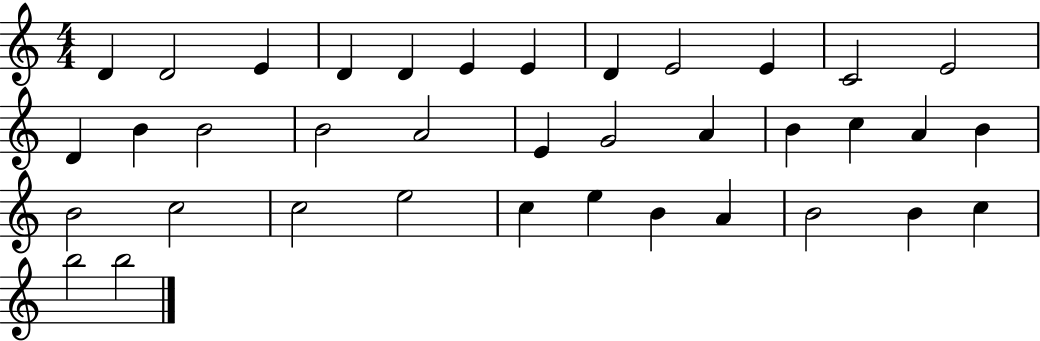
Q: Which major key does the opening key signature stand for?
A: C major